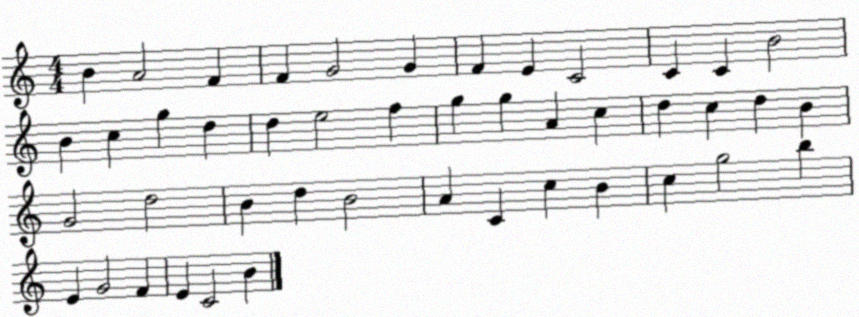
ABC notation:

X:1
T:
M:4/4
L:1/8
K:C
B2 A4 F2 | F2 G4 G2 | F2 E2 C4 | C2 C2 B4 |
B2 c2 g2 d2 | d2 e4 f2 | g2 g2 A2 c2 | d2 c2 d2 B2 |
G4 d4 | B2 d2 B4 | A2 C2 c2 B2 | c2 g4 b2 |
E2 G4 F2 | E2 C4 B2 |]